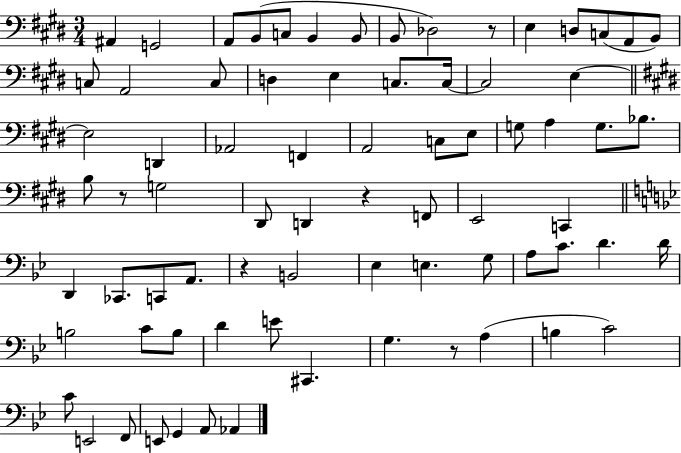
A#2/q G2/h A2/e B2/e C3/e B2/q B2/e B2/e Db3/h R/e E3/q D3/e C3/e A2/e B2/e C3/e A2/h C3/e D3/q E3/q C3/e. C3/s C3/h E3/q E3/h D2/q Ab2/h F2/q A2/h C3/e E3/e G3/e A3/q G3/e. Bb3/e. B3/e R/e G3/h D#2/e D2/q R/q F2/e E2/h C2/q D2/q Cb2/e. C2/e A2/e. R/q B2/h Eb3/q E3/q. G3/e A3/e C4/e. D4/q. D4/s B3/h C4/e B3/e D4/q E4/e C#2/q. G3/q. R/e A3/q B3/q C4/h C4/e E2/h F2/e E2/e G2/q A2/e Ab2/q